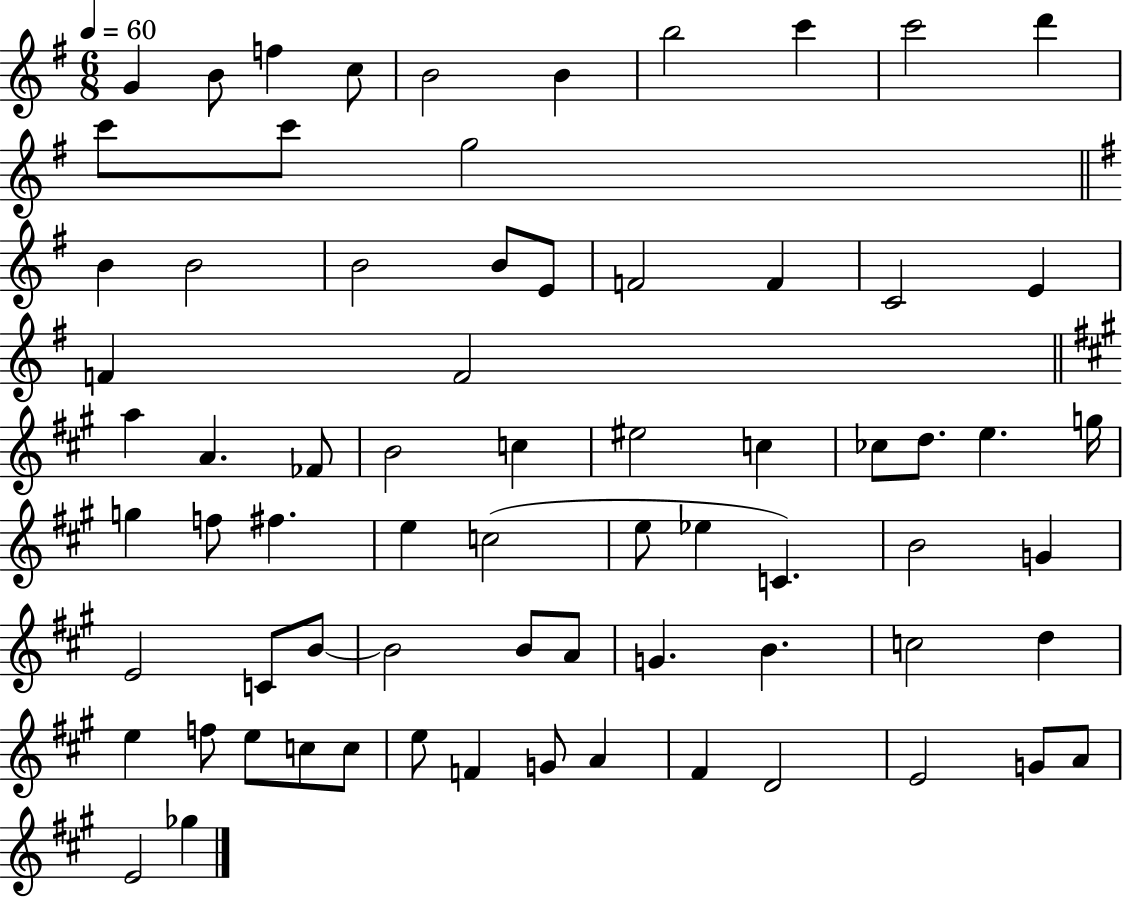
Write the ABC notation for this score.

X:1
T:
M:6/8
L:1/8
Q:1/4=60
K:G
G2 B =f2 c | B4 B2 | b4 c'2 | c'4 d'2 |
c' c' g4 ||
K:G
B2 B4 | B4 B E | =F4 =F2 | C4 E2 |
=F2 =F4 ||
K:A
a2 A3 _F | B4 =c2 | ^e4 =c2 | _c d3/2 e3 =g/2 |
=g2 =f ^f3 | e2 (=c4 | e _e2 =C3) | B4 =G2 |
E4 =C B- | B4 B A | =G3 B3 | =c4 d2 |
e2 =f e =c =c | e =F2 =G A2 | F2 D4 | E4 =G A |
E4 _g2 |]